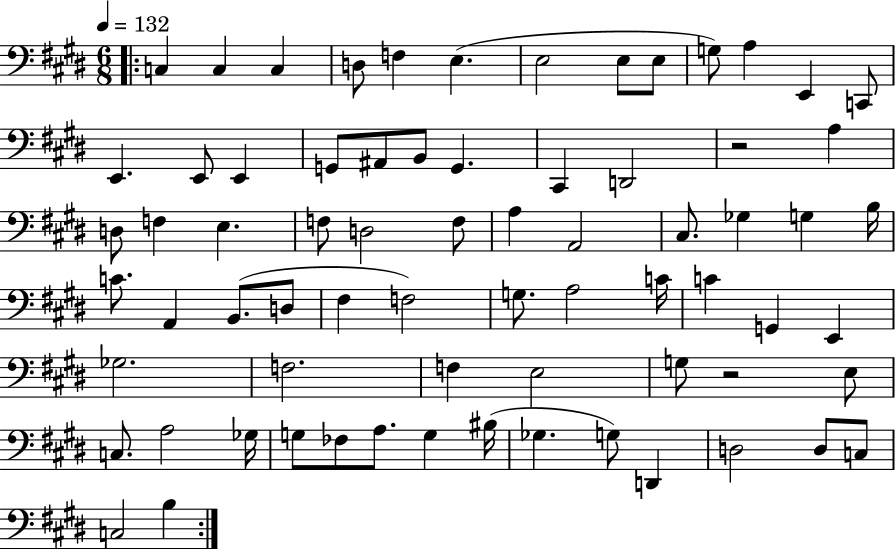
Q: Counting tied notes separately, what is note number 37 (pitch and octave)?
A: A2